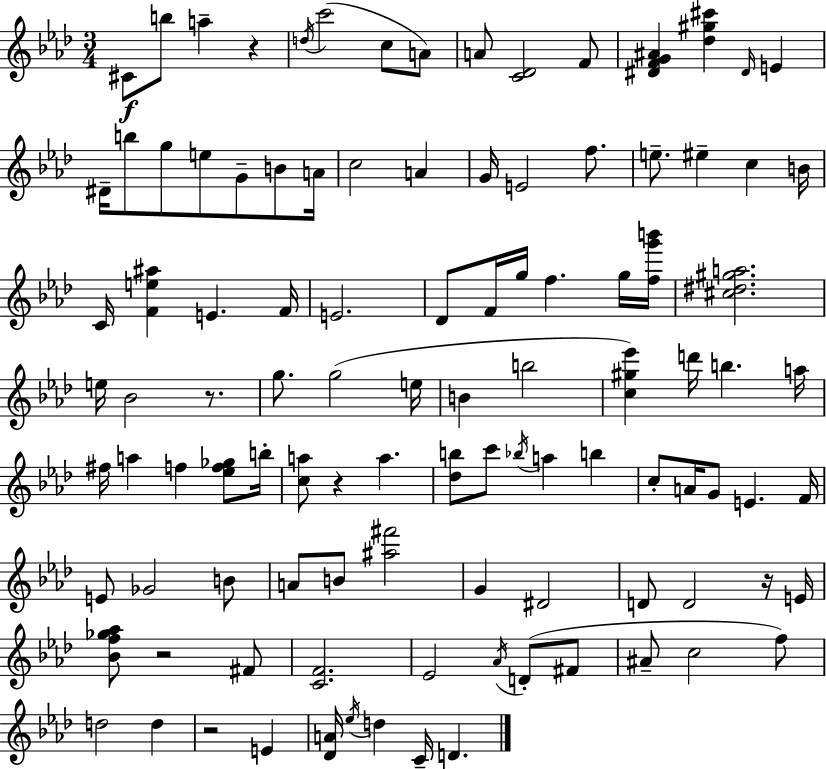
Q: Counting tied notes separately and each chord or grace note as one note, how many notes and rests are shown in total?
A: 105